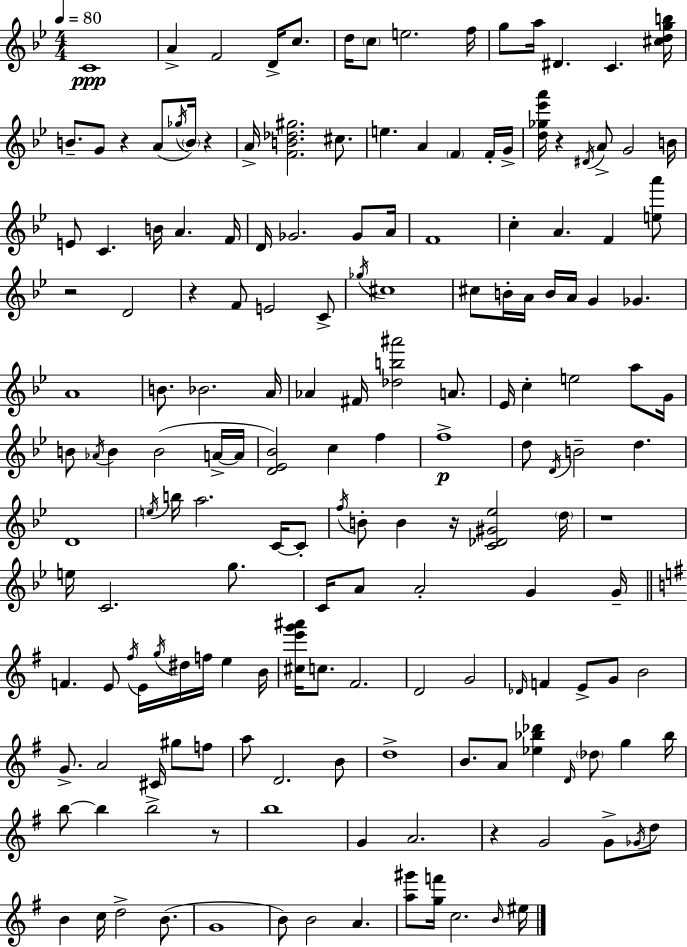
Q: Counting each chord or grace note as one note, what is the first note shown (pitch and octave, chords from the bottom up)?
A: C4